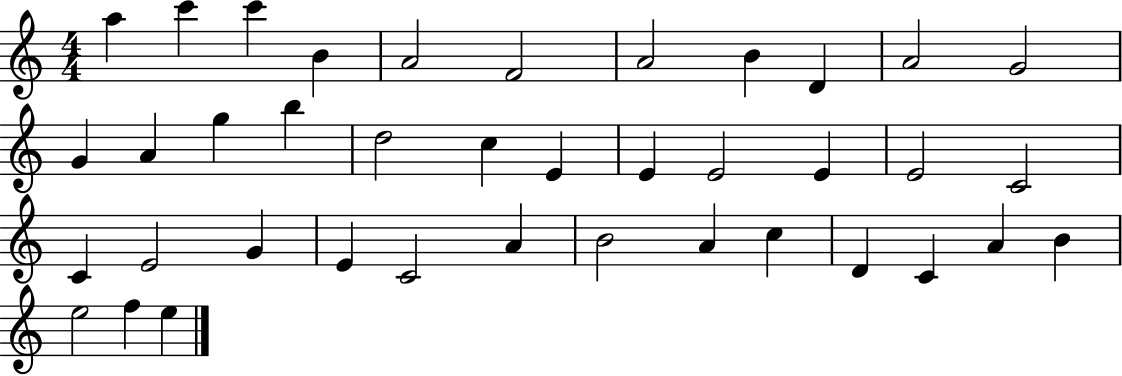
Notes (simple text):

A5/q C6/q C6/q B4/q A4/h F4/h A4/h B4/q D4/q A4/h G4/h G4/q A4/q G5/q B5/q D5/h C5/q E4/q E4/q E4/h E4/q E4/h C4/h C4/q E4/h G4/q E4/q C4/h A4/q B4/h A4/q C5/q D4/q C4/q A4/q B4/q E5/h F5/q E5/q